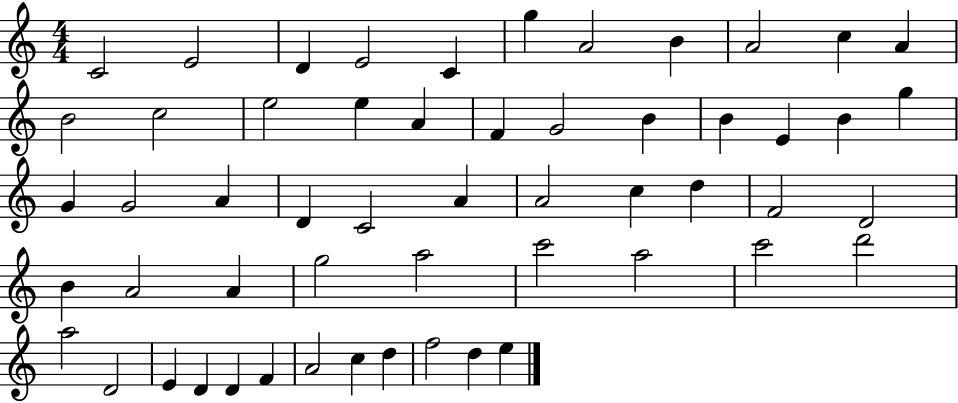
C4/h E4/h D4/q E4/h C4/q G5/q A4/h B4/q A4/h C5/q A4/q B4/h C5/h E5/h E5/q A4/q F4/q G4/h B4/q B4/q E4/q B4/q G5/q G4/q G4/h A4/q D4/q C4/h A4/q A4/h C5/q D5/q F4/h D4/h B4/q A4/h A4/q G5/h A5/h C6/h A5/h C6/h D6/h A5/h D4/h E4/q D4/q D4/q F4/q A4/h C5/q D5/q F5/h D5/q E5/q